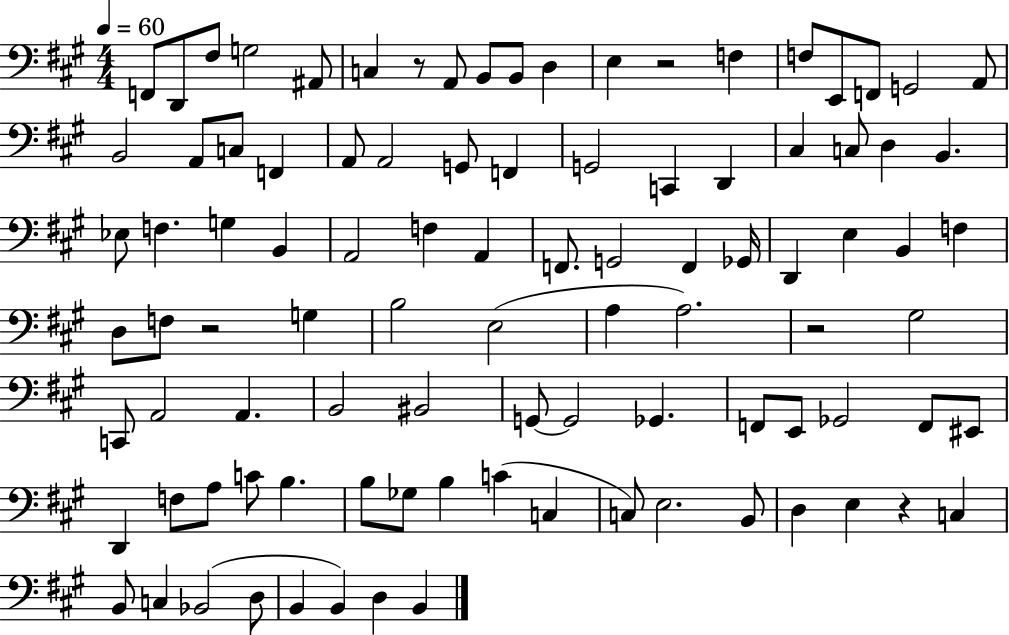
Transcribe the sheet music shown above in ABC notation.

X:1
T:
M:4/4
L:1/8
Q:1/4=60
K:A clef=bass
=F,, D,, ^F, =G,4 ^A,, | =C,2 z A,, B,, B,, D,2 | E,2 z4 =F,2 | =F, E,, =F,, =G,,4 A,, |
B,,4 A,, =C, =F,,2 | A,, A,,4 =G,, =F,,2 | =G,,4 =C,,2 D,,2 | C,2 =C, D,2 B,,3 |
_E, =F,3 =G,2 B,,2 | A,,4 =F,2 A,,2 | =F,,3/2 =G,,4 =F,,2 _G,,/2 | D,,2 E,2 B,,2 =F,2 |
D, =F, z4 =G,2 | B,4 (E,4 | A,2 A,6) | z4 G,4 |
=C,, A,,4 A,,3 | B,,4 ^B,,4 | =G,,- =G,,4 _G,,3 | =F,, E,, _G,,4 =F,, ^E,, |
D,,2 =F, A, =C B,3 | B, _G, B,2 (=C2 =C,2 | =C,) E,6 B,, | D,2 E,2 z2 =C,2 |
B,, =C,2 (_B,,4 D, | B,,2 B,,2) D,2 B,,2 |]